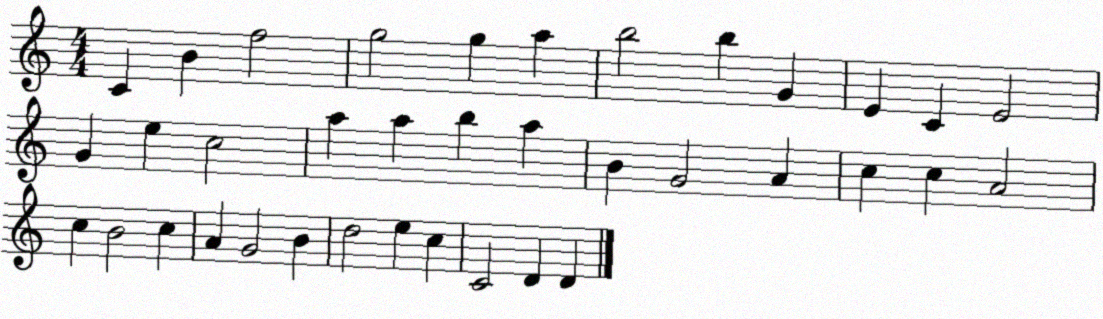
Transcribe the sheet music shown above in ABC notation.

X:1
T:
M:4/4
L:1/8
K:C
C2 B2 f4 | g4 g2 a2 | b4 b2 G2 | E2 C2 E4 |
G2 e2 c4 | a2 a2 b2 a2 | B2 G4 A2 | c2 c2 A4 |
c2 B4 c2 | A2 G4 B2 | d4 e2 c2 | C4 D2 D2 |]